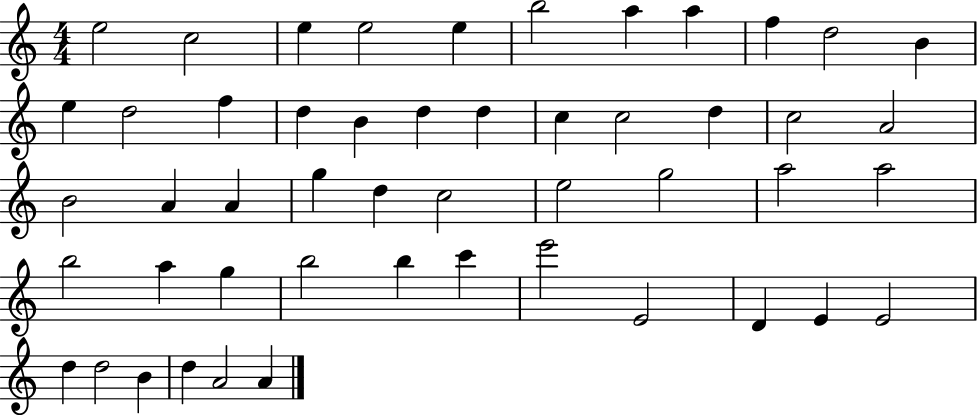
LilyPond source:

{
  \clef treble
  \numericTimeSignature
  \time 4/4
  \key c \major
  e''2 c''2 | e''4 e''2 e''4 | b''2 a''4 a''4 | f''4 d''2 b'4 | \break e''4 d''2 f''4 | d''4 b'4 d''4 d''4 | c''4 c''2 d''4 | c''2 a'2 | \break b'2 a'4 a'4 | g''4 d''4 c''2 | e''2 g''2 | a''2 a''2 | \break b''2 a''4 g''4 | b''2 b''4 c'''4 | e'''2 e'2 | d'4 e'4 e'2 | \break d''4 d''2 b'4 | d''4 a'2 a'4 | \bar "|."
}